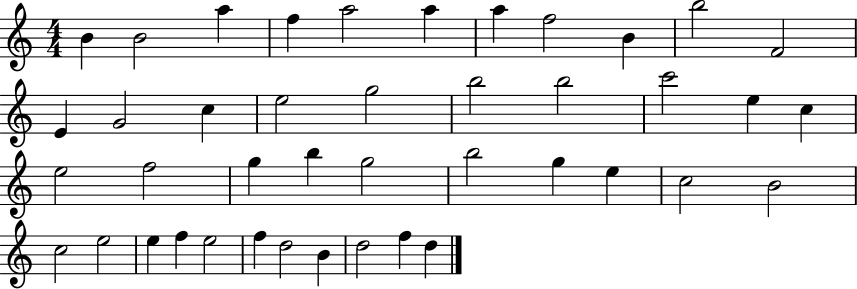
X:1
T:
M:4/4
L:1/8
K:C
B2 B4 a2 | f2 a4 a2 | a2 f4 B2 | b4 F4 |
E2 G4 c2 | e4 g4 | b4 b4 | c'4 e2 c2 |
e4 f4 | g2 b2 g4 | b4 g2 e2 | c4 B4 |
c4 e4 | e2 f2 e4 | f2 d4 B2 | d4 f2 d2 |]